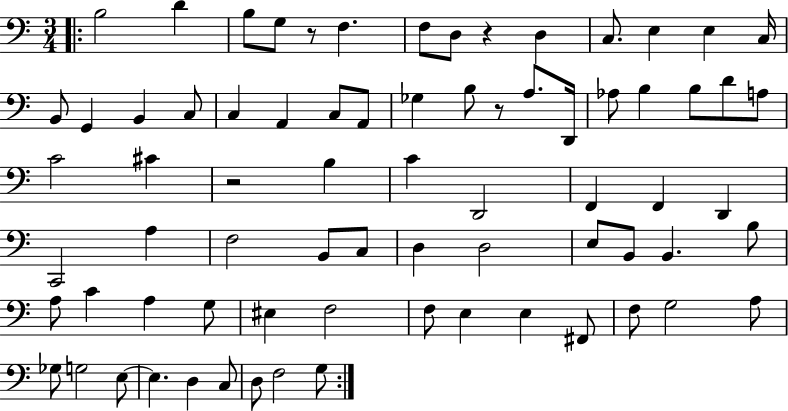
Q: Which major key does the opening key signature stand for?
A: C major